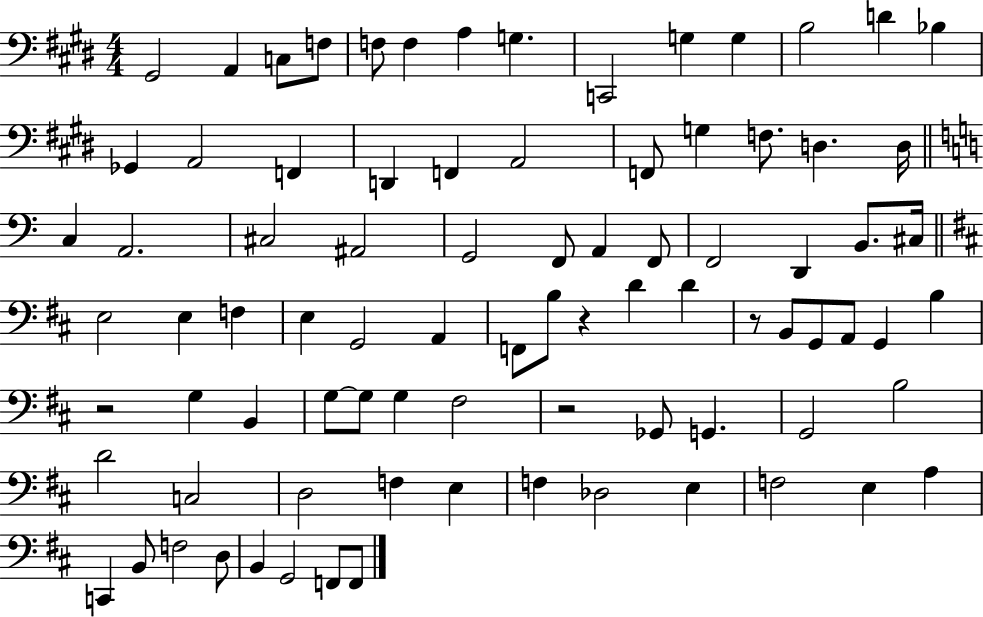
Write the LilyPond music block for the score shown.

{
  \clef bass
  \numericTimeSignature
  \time 4/4
  \key e \major
  gis,2 a,4 c8 f8 | f8 f4 a4 g4. | c,2 g4 g4 | b2 d'4 bes4 | \break ges,4 a,2 f,4 | d,4 f,4 a,2 | f,8 g4 f8. d4. d16 | \bar "||" \break \key a \minor c4 a,2. | cis2 ais,2 | g,2 f,8 a,4 f,8 | f,2 d,4 b,8. cis16 | \break \bar "||" \break \key b \minor e2 e4 f4 | e4 g,2 a,4 | f,8 b8 r4 d'4 d'4 | r8 b,8 g,8 a,8 g,4 b4 | \break r2 g4 b,4 | g8~ g8 g4 fis2 | r2 ges,8 g,4. | g,2 b2 | \break d'2 c2 | d2 f4 e4 | f4 des2 e4 | f2 e4 a4 | \break c,4 b,8 f2 d8 | b,4 g,2 f,8 f,8 | \bar "|."
}